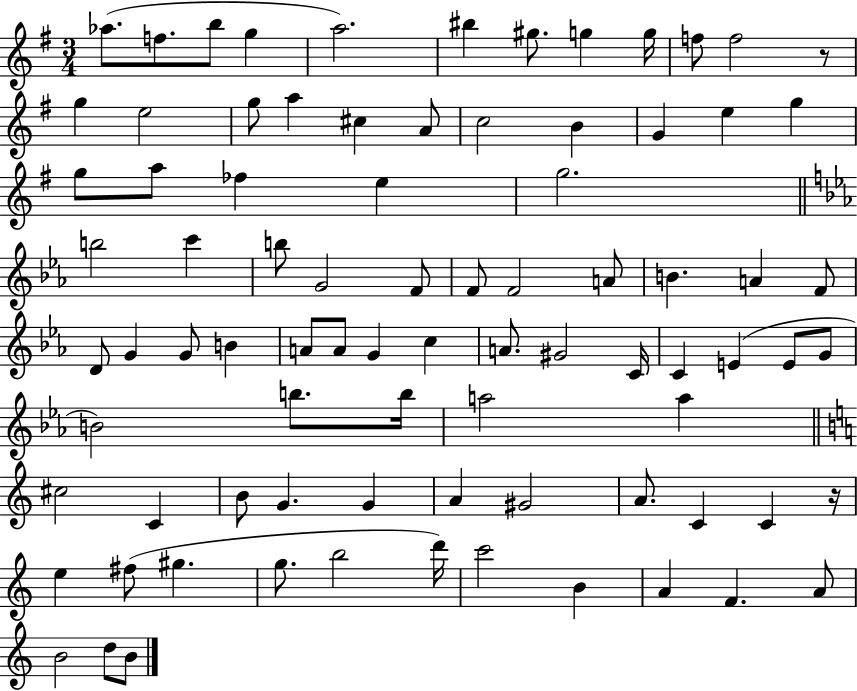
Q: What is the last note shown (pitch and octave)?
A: B4